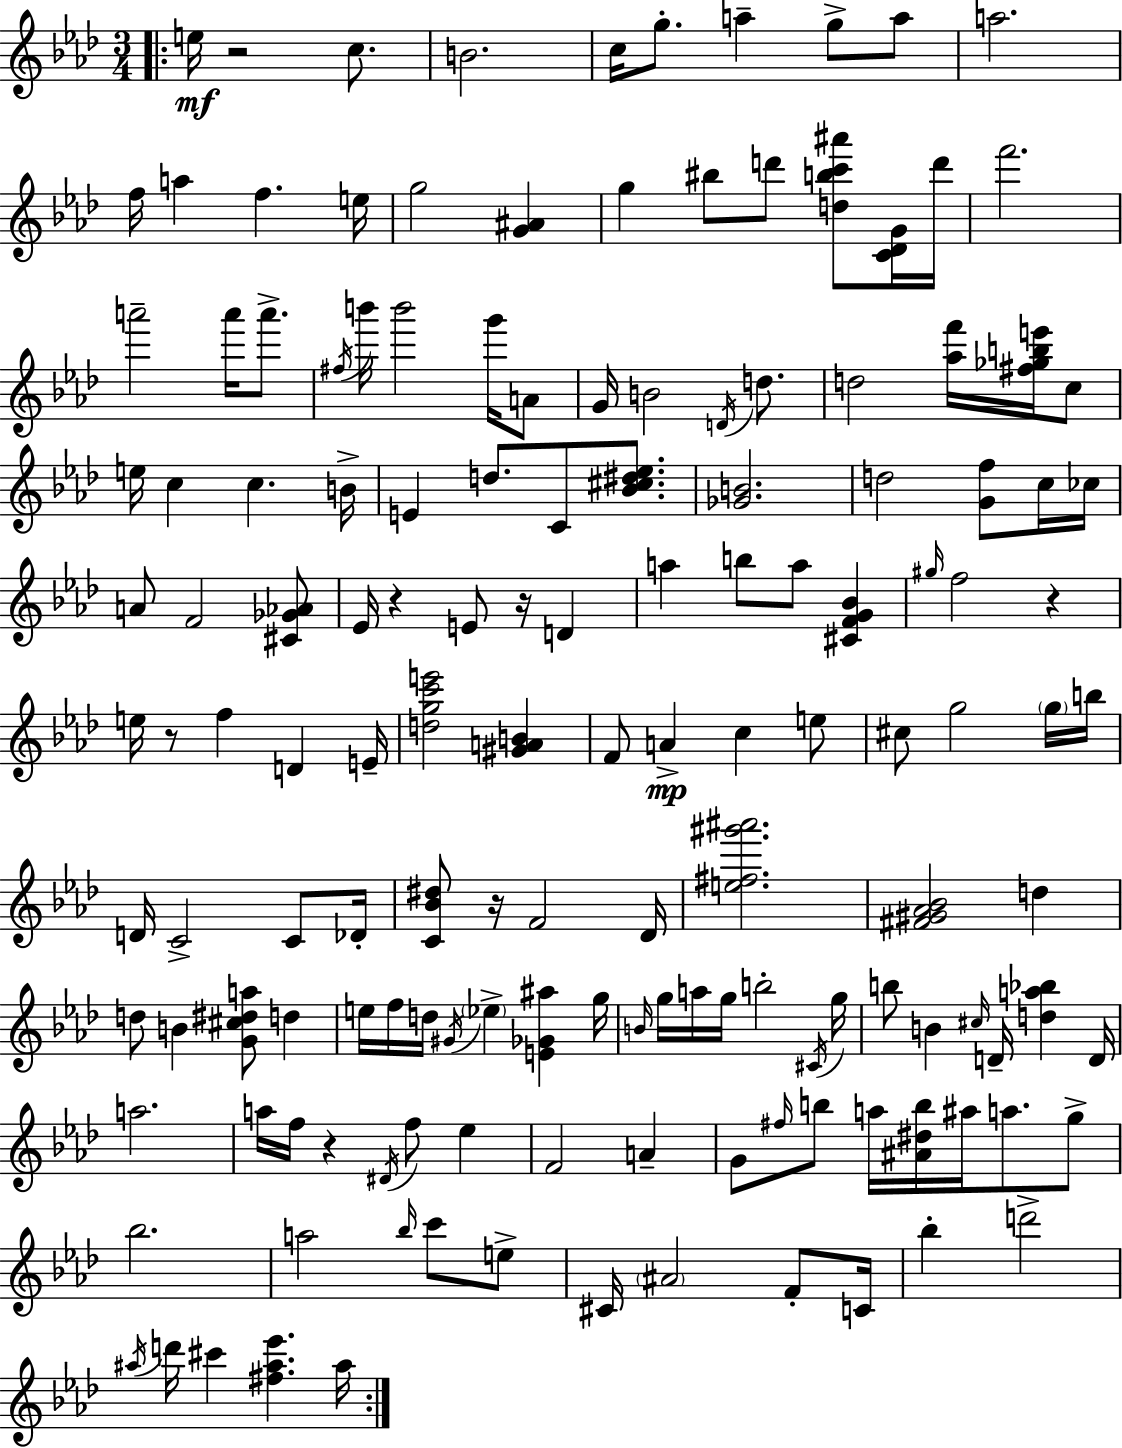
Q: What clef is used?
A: treble